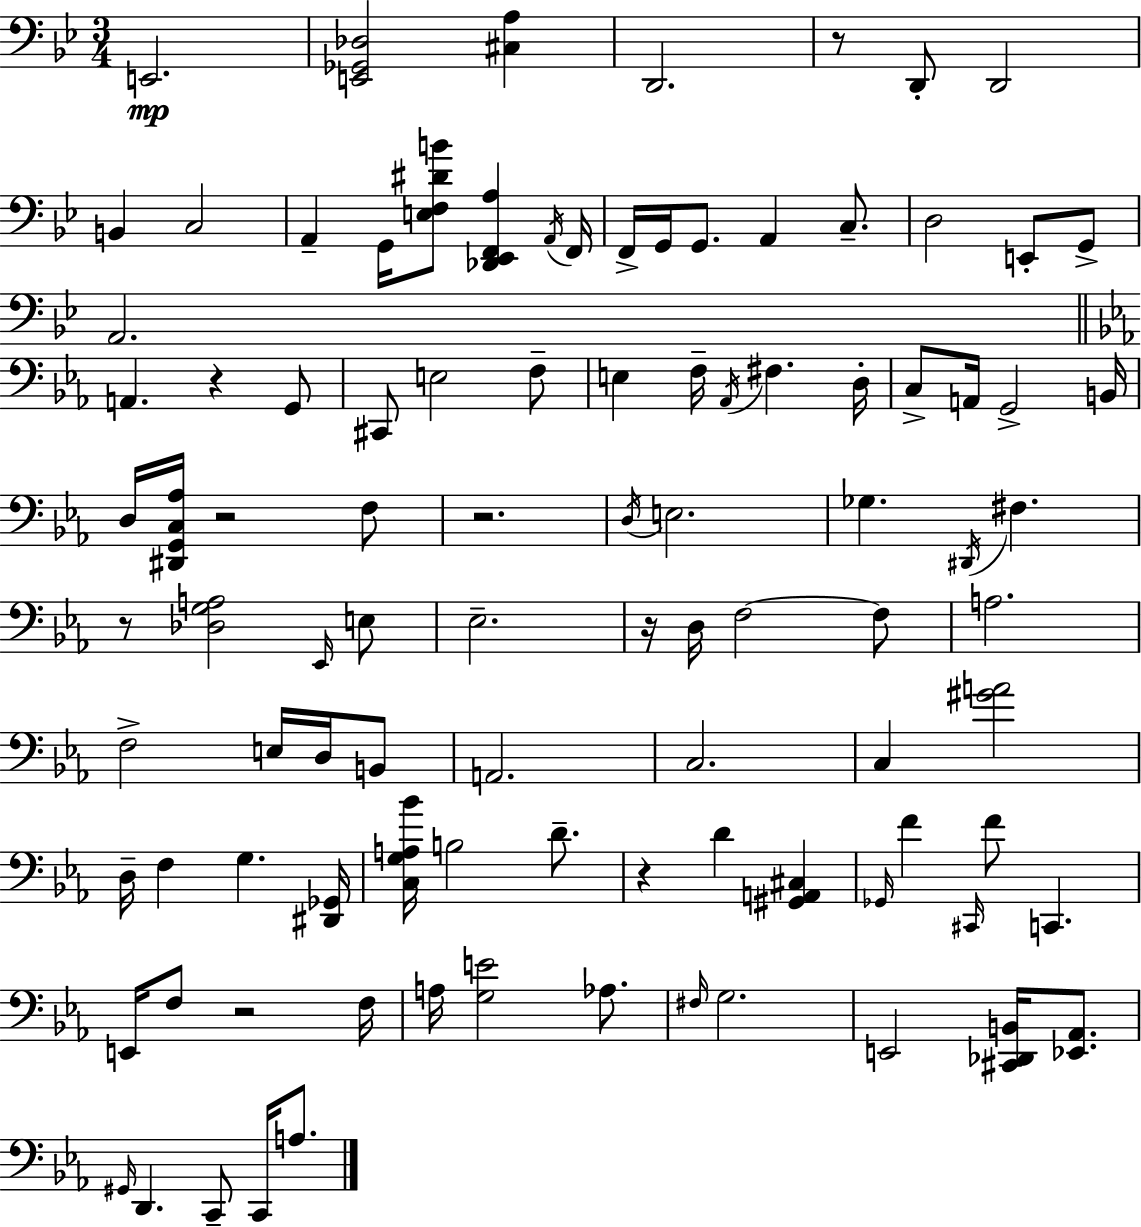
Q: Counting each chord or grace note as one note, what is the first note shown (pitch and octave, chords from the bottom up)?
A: E2